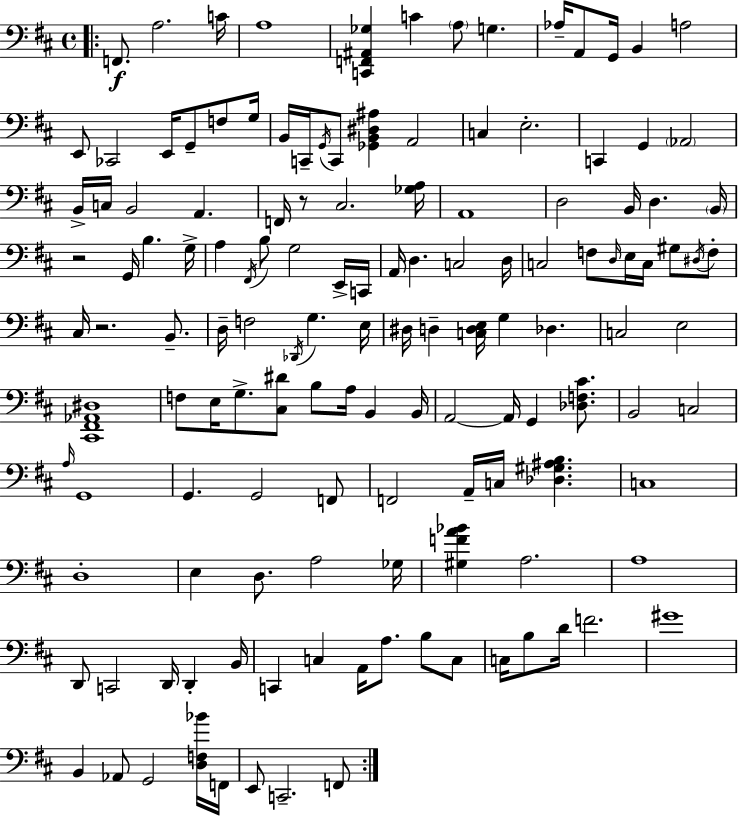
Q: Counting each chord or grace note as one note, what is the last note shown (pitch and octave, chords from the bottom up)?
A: F2